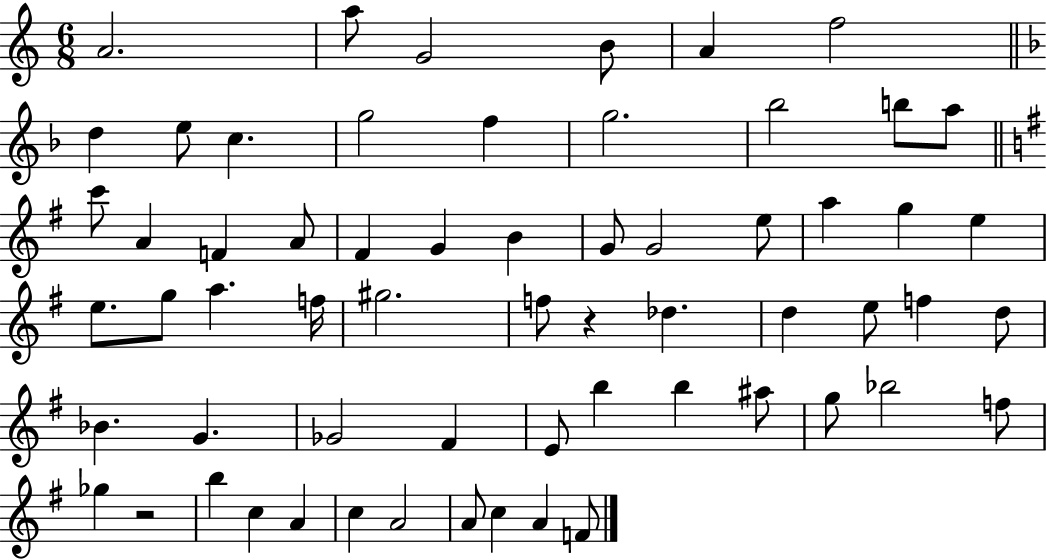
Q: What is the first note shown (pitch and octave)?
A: A4